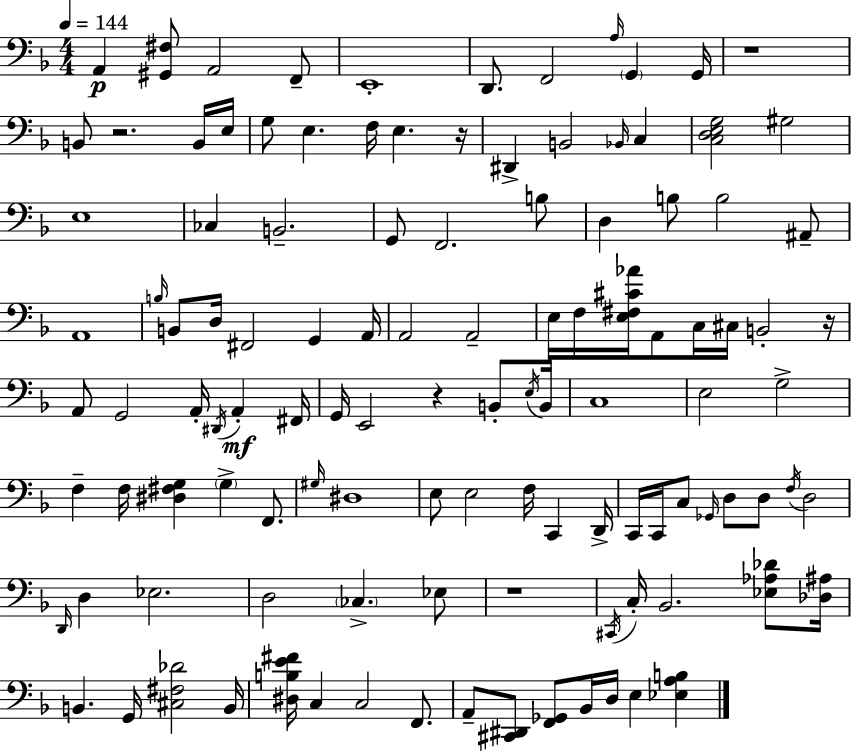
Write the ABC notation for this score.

X:1
T:
M:4/4
L:1/8
Q:1/4=144
K:F clef=bass
!p!A,,2 [^G,,^F,] A,,4 !tenuto!=F,, | .E,,8 | D,,3/2 F,,4 {A,/2} G,,2 G,,/2 | z8 |
=B,, z6 =B,,/2 E,/2 | G, E,3 F,/2 E,3 z/2 | !accent!^D,,2 =B,,4 {_B,,/2} C,2 | [C,D,E,G,]4 ^G,4 |
E,8 | _C,2 !tenuto!=B,,6 | G,, F,,6 =B, | D,2 =B, =B,4 !tenuto!^A,, |
A,,8 | {=B,/2} =B,, D,/2 ^F,,4 G,,2 A,,/2 | A,,4 !tenuto!A,,4 | E,/2 F,/2 [E,^F,^C_A]/2 =A,, =C,/2 ^C,/2 .=B,,4 z/2 |
A,, G,,4 .A,,/2 {/^D,,/2} !mf!.A,,2 ^F,,/2 | G,,/2 E,,4 z2 .=B,, {/E,/2} =B,,/2 | C,8 | E,4 !accent!G,4 |
!tenuto!F,2 F,/2 [^D,^F,G,]2 !accent!G,2 =F,,3/2 | {^G,/2} ^D,8 | E, E,4 F,/2 C,,2 !accent!D,,/2 | C,,/2 C,,/2 C, {_G,,/2} D, D, {/F,/2} D,4 |
{D,,/2} D,2 _E,6 | D,4 !accent!_C,3 _E, | z8 | {/^C,,/2} .=C,/2 B,,6 [_E,_A,_D] [_D,^A,]/2 |
=B,,3 G,,/2 [^C,^F,_D]4 =B,,/2 | [^D,=B,E^F]/2 C,2 C,4 =F,,3/2 | !tenuto!A,, [^C,,^D,,] [F,,_G,,] B,,/2 =D,/2 E,2 [_E,A,=B,]2 |]